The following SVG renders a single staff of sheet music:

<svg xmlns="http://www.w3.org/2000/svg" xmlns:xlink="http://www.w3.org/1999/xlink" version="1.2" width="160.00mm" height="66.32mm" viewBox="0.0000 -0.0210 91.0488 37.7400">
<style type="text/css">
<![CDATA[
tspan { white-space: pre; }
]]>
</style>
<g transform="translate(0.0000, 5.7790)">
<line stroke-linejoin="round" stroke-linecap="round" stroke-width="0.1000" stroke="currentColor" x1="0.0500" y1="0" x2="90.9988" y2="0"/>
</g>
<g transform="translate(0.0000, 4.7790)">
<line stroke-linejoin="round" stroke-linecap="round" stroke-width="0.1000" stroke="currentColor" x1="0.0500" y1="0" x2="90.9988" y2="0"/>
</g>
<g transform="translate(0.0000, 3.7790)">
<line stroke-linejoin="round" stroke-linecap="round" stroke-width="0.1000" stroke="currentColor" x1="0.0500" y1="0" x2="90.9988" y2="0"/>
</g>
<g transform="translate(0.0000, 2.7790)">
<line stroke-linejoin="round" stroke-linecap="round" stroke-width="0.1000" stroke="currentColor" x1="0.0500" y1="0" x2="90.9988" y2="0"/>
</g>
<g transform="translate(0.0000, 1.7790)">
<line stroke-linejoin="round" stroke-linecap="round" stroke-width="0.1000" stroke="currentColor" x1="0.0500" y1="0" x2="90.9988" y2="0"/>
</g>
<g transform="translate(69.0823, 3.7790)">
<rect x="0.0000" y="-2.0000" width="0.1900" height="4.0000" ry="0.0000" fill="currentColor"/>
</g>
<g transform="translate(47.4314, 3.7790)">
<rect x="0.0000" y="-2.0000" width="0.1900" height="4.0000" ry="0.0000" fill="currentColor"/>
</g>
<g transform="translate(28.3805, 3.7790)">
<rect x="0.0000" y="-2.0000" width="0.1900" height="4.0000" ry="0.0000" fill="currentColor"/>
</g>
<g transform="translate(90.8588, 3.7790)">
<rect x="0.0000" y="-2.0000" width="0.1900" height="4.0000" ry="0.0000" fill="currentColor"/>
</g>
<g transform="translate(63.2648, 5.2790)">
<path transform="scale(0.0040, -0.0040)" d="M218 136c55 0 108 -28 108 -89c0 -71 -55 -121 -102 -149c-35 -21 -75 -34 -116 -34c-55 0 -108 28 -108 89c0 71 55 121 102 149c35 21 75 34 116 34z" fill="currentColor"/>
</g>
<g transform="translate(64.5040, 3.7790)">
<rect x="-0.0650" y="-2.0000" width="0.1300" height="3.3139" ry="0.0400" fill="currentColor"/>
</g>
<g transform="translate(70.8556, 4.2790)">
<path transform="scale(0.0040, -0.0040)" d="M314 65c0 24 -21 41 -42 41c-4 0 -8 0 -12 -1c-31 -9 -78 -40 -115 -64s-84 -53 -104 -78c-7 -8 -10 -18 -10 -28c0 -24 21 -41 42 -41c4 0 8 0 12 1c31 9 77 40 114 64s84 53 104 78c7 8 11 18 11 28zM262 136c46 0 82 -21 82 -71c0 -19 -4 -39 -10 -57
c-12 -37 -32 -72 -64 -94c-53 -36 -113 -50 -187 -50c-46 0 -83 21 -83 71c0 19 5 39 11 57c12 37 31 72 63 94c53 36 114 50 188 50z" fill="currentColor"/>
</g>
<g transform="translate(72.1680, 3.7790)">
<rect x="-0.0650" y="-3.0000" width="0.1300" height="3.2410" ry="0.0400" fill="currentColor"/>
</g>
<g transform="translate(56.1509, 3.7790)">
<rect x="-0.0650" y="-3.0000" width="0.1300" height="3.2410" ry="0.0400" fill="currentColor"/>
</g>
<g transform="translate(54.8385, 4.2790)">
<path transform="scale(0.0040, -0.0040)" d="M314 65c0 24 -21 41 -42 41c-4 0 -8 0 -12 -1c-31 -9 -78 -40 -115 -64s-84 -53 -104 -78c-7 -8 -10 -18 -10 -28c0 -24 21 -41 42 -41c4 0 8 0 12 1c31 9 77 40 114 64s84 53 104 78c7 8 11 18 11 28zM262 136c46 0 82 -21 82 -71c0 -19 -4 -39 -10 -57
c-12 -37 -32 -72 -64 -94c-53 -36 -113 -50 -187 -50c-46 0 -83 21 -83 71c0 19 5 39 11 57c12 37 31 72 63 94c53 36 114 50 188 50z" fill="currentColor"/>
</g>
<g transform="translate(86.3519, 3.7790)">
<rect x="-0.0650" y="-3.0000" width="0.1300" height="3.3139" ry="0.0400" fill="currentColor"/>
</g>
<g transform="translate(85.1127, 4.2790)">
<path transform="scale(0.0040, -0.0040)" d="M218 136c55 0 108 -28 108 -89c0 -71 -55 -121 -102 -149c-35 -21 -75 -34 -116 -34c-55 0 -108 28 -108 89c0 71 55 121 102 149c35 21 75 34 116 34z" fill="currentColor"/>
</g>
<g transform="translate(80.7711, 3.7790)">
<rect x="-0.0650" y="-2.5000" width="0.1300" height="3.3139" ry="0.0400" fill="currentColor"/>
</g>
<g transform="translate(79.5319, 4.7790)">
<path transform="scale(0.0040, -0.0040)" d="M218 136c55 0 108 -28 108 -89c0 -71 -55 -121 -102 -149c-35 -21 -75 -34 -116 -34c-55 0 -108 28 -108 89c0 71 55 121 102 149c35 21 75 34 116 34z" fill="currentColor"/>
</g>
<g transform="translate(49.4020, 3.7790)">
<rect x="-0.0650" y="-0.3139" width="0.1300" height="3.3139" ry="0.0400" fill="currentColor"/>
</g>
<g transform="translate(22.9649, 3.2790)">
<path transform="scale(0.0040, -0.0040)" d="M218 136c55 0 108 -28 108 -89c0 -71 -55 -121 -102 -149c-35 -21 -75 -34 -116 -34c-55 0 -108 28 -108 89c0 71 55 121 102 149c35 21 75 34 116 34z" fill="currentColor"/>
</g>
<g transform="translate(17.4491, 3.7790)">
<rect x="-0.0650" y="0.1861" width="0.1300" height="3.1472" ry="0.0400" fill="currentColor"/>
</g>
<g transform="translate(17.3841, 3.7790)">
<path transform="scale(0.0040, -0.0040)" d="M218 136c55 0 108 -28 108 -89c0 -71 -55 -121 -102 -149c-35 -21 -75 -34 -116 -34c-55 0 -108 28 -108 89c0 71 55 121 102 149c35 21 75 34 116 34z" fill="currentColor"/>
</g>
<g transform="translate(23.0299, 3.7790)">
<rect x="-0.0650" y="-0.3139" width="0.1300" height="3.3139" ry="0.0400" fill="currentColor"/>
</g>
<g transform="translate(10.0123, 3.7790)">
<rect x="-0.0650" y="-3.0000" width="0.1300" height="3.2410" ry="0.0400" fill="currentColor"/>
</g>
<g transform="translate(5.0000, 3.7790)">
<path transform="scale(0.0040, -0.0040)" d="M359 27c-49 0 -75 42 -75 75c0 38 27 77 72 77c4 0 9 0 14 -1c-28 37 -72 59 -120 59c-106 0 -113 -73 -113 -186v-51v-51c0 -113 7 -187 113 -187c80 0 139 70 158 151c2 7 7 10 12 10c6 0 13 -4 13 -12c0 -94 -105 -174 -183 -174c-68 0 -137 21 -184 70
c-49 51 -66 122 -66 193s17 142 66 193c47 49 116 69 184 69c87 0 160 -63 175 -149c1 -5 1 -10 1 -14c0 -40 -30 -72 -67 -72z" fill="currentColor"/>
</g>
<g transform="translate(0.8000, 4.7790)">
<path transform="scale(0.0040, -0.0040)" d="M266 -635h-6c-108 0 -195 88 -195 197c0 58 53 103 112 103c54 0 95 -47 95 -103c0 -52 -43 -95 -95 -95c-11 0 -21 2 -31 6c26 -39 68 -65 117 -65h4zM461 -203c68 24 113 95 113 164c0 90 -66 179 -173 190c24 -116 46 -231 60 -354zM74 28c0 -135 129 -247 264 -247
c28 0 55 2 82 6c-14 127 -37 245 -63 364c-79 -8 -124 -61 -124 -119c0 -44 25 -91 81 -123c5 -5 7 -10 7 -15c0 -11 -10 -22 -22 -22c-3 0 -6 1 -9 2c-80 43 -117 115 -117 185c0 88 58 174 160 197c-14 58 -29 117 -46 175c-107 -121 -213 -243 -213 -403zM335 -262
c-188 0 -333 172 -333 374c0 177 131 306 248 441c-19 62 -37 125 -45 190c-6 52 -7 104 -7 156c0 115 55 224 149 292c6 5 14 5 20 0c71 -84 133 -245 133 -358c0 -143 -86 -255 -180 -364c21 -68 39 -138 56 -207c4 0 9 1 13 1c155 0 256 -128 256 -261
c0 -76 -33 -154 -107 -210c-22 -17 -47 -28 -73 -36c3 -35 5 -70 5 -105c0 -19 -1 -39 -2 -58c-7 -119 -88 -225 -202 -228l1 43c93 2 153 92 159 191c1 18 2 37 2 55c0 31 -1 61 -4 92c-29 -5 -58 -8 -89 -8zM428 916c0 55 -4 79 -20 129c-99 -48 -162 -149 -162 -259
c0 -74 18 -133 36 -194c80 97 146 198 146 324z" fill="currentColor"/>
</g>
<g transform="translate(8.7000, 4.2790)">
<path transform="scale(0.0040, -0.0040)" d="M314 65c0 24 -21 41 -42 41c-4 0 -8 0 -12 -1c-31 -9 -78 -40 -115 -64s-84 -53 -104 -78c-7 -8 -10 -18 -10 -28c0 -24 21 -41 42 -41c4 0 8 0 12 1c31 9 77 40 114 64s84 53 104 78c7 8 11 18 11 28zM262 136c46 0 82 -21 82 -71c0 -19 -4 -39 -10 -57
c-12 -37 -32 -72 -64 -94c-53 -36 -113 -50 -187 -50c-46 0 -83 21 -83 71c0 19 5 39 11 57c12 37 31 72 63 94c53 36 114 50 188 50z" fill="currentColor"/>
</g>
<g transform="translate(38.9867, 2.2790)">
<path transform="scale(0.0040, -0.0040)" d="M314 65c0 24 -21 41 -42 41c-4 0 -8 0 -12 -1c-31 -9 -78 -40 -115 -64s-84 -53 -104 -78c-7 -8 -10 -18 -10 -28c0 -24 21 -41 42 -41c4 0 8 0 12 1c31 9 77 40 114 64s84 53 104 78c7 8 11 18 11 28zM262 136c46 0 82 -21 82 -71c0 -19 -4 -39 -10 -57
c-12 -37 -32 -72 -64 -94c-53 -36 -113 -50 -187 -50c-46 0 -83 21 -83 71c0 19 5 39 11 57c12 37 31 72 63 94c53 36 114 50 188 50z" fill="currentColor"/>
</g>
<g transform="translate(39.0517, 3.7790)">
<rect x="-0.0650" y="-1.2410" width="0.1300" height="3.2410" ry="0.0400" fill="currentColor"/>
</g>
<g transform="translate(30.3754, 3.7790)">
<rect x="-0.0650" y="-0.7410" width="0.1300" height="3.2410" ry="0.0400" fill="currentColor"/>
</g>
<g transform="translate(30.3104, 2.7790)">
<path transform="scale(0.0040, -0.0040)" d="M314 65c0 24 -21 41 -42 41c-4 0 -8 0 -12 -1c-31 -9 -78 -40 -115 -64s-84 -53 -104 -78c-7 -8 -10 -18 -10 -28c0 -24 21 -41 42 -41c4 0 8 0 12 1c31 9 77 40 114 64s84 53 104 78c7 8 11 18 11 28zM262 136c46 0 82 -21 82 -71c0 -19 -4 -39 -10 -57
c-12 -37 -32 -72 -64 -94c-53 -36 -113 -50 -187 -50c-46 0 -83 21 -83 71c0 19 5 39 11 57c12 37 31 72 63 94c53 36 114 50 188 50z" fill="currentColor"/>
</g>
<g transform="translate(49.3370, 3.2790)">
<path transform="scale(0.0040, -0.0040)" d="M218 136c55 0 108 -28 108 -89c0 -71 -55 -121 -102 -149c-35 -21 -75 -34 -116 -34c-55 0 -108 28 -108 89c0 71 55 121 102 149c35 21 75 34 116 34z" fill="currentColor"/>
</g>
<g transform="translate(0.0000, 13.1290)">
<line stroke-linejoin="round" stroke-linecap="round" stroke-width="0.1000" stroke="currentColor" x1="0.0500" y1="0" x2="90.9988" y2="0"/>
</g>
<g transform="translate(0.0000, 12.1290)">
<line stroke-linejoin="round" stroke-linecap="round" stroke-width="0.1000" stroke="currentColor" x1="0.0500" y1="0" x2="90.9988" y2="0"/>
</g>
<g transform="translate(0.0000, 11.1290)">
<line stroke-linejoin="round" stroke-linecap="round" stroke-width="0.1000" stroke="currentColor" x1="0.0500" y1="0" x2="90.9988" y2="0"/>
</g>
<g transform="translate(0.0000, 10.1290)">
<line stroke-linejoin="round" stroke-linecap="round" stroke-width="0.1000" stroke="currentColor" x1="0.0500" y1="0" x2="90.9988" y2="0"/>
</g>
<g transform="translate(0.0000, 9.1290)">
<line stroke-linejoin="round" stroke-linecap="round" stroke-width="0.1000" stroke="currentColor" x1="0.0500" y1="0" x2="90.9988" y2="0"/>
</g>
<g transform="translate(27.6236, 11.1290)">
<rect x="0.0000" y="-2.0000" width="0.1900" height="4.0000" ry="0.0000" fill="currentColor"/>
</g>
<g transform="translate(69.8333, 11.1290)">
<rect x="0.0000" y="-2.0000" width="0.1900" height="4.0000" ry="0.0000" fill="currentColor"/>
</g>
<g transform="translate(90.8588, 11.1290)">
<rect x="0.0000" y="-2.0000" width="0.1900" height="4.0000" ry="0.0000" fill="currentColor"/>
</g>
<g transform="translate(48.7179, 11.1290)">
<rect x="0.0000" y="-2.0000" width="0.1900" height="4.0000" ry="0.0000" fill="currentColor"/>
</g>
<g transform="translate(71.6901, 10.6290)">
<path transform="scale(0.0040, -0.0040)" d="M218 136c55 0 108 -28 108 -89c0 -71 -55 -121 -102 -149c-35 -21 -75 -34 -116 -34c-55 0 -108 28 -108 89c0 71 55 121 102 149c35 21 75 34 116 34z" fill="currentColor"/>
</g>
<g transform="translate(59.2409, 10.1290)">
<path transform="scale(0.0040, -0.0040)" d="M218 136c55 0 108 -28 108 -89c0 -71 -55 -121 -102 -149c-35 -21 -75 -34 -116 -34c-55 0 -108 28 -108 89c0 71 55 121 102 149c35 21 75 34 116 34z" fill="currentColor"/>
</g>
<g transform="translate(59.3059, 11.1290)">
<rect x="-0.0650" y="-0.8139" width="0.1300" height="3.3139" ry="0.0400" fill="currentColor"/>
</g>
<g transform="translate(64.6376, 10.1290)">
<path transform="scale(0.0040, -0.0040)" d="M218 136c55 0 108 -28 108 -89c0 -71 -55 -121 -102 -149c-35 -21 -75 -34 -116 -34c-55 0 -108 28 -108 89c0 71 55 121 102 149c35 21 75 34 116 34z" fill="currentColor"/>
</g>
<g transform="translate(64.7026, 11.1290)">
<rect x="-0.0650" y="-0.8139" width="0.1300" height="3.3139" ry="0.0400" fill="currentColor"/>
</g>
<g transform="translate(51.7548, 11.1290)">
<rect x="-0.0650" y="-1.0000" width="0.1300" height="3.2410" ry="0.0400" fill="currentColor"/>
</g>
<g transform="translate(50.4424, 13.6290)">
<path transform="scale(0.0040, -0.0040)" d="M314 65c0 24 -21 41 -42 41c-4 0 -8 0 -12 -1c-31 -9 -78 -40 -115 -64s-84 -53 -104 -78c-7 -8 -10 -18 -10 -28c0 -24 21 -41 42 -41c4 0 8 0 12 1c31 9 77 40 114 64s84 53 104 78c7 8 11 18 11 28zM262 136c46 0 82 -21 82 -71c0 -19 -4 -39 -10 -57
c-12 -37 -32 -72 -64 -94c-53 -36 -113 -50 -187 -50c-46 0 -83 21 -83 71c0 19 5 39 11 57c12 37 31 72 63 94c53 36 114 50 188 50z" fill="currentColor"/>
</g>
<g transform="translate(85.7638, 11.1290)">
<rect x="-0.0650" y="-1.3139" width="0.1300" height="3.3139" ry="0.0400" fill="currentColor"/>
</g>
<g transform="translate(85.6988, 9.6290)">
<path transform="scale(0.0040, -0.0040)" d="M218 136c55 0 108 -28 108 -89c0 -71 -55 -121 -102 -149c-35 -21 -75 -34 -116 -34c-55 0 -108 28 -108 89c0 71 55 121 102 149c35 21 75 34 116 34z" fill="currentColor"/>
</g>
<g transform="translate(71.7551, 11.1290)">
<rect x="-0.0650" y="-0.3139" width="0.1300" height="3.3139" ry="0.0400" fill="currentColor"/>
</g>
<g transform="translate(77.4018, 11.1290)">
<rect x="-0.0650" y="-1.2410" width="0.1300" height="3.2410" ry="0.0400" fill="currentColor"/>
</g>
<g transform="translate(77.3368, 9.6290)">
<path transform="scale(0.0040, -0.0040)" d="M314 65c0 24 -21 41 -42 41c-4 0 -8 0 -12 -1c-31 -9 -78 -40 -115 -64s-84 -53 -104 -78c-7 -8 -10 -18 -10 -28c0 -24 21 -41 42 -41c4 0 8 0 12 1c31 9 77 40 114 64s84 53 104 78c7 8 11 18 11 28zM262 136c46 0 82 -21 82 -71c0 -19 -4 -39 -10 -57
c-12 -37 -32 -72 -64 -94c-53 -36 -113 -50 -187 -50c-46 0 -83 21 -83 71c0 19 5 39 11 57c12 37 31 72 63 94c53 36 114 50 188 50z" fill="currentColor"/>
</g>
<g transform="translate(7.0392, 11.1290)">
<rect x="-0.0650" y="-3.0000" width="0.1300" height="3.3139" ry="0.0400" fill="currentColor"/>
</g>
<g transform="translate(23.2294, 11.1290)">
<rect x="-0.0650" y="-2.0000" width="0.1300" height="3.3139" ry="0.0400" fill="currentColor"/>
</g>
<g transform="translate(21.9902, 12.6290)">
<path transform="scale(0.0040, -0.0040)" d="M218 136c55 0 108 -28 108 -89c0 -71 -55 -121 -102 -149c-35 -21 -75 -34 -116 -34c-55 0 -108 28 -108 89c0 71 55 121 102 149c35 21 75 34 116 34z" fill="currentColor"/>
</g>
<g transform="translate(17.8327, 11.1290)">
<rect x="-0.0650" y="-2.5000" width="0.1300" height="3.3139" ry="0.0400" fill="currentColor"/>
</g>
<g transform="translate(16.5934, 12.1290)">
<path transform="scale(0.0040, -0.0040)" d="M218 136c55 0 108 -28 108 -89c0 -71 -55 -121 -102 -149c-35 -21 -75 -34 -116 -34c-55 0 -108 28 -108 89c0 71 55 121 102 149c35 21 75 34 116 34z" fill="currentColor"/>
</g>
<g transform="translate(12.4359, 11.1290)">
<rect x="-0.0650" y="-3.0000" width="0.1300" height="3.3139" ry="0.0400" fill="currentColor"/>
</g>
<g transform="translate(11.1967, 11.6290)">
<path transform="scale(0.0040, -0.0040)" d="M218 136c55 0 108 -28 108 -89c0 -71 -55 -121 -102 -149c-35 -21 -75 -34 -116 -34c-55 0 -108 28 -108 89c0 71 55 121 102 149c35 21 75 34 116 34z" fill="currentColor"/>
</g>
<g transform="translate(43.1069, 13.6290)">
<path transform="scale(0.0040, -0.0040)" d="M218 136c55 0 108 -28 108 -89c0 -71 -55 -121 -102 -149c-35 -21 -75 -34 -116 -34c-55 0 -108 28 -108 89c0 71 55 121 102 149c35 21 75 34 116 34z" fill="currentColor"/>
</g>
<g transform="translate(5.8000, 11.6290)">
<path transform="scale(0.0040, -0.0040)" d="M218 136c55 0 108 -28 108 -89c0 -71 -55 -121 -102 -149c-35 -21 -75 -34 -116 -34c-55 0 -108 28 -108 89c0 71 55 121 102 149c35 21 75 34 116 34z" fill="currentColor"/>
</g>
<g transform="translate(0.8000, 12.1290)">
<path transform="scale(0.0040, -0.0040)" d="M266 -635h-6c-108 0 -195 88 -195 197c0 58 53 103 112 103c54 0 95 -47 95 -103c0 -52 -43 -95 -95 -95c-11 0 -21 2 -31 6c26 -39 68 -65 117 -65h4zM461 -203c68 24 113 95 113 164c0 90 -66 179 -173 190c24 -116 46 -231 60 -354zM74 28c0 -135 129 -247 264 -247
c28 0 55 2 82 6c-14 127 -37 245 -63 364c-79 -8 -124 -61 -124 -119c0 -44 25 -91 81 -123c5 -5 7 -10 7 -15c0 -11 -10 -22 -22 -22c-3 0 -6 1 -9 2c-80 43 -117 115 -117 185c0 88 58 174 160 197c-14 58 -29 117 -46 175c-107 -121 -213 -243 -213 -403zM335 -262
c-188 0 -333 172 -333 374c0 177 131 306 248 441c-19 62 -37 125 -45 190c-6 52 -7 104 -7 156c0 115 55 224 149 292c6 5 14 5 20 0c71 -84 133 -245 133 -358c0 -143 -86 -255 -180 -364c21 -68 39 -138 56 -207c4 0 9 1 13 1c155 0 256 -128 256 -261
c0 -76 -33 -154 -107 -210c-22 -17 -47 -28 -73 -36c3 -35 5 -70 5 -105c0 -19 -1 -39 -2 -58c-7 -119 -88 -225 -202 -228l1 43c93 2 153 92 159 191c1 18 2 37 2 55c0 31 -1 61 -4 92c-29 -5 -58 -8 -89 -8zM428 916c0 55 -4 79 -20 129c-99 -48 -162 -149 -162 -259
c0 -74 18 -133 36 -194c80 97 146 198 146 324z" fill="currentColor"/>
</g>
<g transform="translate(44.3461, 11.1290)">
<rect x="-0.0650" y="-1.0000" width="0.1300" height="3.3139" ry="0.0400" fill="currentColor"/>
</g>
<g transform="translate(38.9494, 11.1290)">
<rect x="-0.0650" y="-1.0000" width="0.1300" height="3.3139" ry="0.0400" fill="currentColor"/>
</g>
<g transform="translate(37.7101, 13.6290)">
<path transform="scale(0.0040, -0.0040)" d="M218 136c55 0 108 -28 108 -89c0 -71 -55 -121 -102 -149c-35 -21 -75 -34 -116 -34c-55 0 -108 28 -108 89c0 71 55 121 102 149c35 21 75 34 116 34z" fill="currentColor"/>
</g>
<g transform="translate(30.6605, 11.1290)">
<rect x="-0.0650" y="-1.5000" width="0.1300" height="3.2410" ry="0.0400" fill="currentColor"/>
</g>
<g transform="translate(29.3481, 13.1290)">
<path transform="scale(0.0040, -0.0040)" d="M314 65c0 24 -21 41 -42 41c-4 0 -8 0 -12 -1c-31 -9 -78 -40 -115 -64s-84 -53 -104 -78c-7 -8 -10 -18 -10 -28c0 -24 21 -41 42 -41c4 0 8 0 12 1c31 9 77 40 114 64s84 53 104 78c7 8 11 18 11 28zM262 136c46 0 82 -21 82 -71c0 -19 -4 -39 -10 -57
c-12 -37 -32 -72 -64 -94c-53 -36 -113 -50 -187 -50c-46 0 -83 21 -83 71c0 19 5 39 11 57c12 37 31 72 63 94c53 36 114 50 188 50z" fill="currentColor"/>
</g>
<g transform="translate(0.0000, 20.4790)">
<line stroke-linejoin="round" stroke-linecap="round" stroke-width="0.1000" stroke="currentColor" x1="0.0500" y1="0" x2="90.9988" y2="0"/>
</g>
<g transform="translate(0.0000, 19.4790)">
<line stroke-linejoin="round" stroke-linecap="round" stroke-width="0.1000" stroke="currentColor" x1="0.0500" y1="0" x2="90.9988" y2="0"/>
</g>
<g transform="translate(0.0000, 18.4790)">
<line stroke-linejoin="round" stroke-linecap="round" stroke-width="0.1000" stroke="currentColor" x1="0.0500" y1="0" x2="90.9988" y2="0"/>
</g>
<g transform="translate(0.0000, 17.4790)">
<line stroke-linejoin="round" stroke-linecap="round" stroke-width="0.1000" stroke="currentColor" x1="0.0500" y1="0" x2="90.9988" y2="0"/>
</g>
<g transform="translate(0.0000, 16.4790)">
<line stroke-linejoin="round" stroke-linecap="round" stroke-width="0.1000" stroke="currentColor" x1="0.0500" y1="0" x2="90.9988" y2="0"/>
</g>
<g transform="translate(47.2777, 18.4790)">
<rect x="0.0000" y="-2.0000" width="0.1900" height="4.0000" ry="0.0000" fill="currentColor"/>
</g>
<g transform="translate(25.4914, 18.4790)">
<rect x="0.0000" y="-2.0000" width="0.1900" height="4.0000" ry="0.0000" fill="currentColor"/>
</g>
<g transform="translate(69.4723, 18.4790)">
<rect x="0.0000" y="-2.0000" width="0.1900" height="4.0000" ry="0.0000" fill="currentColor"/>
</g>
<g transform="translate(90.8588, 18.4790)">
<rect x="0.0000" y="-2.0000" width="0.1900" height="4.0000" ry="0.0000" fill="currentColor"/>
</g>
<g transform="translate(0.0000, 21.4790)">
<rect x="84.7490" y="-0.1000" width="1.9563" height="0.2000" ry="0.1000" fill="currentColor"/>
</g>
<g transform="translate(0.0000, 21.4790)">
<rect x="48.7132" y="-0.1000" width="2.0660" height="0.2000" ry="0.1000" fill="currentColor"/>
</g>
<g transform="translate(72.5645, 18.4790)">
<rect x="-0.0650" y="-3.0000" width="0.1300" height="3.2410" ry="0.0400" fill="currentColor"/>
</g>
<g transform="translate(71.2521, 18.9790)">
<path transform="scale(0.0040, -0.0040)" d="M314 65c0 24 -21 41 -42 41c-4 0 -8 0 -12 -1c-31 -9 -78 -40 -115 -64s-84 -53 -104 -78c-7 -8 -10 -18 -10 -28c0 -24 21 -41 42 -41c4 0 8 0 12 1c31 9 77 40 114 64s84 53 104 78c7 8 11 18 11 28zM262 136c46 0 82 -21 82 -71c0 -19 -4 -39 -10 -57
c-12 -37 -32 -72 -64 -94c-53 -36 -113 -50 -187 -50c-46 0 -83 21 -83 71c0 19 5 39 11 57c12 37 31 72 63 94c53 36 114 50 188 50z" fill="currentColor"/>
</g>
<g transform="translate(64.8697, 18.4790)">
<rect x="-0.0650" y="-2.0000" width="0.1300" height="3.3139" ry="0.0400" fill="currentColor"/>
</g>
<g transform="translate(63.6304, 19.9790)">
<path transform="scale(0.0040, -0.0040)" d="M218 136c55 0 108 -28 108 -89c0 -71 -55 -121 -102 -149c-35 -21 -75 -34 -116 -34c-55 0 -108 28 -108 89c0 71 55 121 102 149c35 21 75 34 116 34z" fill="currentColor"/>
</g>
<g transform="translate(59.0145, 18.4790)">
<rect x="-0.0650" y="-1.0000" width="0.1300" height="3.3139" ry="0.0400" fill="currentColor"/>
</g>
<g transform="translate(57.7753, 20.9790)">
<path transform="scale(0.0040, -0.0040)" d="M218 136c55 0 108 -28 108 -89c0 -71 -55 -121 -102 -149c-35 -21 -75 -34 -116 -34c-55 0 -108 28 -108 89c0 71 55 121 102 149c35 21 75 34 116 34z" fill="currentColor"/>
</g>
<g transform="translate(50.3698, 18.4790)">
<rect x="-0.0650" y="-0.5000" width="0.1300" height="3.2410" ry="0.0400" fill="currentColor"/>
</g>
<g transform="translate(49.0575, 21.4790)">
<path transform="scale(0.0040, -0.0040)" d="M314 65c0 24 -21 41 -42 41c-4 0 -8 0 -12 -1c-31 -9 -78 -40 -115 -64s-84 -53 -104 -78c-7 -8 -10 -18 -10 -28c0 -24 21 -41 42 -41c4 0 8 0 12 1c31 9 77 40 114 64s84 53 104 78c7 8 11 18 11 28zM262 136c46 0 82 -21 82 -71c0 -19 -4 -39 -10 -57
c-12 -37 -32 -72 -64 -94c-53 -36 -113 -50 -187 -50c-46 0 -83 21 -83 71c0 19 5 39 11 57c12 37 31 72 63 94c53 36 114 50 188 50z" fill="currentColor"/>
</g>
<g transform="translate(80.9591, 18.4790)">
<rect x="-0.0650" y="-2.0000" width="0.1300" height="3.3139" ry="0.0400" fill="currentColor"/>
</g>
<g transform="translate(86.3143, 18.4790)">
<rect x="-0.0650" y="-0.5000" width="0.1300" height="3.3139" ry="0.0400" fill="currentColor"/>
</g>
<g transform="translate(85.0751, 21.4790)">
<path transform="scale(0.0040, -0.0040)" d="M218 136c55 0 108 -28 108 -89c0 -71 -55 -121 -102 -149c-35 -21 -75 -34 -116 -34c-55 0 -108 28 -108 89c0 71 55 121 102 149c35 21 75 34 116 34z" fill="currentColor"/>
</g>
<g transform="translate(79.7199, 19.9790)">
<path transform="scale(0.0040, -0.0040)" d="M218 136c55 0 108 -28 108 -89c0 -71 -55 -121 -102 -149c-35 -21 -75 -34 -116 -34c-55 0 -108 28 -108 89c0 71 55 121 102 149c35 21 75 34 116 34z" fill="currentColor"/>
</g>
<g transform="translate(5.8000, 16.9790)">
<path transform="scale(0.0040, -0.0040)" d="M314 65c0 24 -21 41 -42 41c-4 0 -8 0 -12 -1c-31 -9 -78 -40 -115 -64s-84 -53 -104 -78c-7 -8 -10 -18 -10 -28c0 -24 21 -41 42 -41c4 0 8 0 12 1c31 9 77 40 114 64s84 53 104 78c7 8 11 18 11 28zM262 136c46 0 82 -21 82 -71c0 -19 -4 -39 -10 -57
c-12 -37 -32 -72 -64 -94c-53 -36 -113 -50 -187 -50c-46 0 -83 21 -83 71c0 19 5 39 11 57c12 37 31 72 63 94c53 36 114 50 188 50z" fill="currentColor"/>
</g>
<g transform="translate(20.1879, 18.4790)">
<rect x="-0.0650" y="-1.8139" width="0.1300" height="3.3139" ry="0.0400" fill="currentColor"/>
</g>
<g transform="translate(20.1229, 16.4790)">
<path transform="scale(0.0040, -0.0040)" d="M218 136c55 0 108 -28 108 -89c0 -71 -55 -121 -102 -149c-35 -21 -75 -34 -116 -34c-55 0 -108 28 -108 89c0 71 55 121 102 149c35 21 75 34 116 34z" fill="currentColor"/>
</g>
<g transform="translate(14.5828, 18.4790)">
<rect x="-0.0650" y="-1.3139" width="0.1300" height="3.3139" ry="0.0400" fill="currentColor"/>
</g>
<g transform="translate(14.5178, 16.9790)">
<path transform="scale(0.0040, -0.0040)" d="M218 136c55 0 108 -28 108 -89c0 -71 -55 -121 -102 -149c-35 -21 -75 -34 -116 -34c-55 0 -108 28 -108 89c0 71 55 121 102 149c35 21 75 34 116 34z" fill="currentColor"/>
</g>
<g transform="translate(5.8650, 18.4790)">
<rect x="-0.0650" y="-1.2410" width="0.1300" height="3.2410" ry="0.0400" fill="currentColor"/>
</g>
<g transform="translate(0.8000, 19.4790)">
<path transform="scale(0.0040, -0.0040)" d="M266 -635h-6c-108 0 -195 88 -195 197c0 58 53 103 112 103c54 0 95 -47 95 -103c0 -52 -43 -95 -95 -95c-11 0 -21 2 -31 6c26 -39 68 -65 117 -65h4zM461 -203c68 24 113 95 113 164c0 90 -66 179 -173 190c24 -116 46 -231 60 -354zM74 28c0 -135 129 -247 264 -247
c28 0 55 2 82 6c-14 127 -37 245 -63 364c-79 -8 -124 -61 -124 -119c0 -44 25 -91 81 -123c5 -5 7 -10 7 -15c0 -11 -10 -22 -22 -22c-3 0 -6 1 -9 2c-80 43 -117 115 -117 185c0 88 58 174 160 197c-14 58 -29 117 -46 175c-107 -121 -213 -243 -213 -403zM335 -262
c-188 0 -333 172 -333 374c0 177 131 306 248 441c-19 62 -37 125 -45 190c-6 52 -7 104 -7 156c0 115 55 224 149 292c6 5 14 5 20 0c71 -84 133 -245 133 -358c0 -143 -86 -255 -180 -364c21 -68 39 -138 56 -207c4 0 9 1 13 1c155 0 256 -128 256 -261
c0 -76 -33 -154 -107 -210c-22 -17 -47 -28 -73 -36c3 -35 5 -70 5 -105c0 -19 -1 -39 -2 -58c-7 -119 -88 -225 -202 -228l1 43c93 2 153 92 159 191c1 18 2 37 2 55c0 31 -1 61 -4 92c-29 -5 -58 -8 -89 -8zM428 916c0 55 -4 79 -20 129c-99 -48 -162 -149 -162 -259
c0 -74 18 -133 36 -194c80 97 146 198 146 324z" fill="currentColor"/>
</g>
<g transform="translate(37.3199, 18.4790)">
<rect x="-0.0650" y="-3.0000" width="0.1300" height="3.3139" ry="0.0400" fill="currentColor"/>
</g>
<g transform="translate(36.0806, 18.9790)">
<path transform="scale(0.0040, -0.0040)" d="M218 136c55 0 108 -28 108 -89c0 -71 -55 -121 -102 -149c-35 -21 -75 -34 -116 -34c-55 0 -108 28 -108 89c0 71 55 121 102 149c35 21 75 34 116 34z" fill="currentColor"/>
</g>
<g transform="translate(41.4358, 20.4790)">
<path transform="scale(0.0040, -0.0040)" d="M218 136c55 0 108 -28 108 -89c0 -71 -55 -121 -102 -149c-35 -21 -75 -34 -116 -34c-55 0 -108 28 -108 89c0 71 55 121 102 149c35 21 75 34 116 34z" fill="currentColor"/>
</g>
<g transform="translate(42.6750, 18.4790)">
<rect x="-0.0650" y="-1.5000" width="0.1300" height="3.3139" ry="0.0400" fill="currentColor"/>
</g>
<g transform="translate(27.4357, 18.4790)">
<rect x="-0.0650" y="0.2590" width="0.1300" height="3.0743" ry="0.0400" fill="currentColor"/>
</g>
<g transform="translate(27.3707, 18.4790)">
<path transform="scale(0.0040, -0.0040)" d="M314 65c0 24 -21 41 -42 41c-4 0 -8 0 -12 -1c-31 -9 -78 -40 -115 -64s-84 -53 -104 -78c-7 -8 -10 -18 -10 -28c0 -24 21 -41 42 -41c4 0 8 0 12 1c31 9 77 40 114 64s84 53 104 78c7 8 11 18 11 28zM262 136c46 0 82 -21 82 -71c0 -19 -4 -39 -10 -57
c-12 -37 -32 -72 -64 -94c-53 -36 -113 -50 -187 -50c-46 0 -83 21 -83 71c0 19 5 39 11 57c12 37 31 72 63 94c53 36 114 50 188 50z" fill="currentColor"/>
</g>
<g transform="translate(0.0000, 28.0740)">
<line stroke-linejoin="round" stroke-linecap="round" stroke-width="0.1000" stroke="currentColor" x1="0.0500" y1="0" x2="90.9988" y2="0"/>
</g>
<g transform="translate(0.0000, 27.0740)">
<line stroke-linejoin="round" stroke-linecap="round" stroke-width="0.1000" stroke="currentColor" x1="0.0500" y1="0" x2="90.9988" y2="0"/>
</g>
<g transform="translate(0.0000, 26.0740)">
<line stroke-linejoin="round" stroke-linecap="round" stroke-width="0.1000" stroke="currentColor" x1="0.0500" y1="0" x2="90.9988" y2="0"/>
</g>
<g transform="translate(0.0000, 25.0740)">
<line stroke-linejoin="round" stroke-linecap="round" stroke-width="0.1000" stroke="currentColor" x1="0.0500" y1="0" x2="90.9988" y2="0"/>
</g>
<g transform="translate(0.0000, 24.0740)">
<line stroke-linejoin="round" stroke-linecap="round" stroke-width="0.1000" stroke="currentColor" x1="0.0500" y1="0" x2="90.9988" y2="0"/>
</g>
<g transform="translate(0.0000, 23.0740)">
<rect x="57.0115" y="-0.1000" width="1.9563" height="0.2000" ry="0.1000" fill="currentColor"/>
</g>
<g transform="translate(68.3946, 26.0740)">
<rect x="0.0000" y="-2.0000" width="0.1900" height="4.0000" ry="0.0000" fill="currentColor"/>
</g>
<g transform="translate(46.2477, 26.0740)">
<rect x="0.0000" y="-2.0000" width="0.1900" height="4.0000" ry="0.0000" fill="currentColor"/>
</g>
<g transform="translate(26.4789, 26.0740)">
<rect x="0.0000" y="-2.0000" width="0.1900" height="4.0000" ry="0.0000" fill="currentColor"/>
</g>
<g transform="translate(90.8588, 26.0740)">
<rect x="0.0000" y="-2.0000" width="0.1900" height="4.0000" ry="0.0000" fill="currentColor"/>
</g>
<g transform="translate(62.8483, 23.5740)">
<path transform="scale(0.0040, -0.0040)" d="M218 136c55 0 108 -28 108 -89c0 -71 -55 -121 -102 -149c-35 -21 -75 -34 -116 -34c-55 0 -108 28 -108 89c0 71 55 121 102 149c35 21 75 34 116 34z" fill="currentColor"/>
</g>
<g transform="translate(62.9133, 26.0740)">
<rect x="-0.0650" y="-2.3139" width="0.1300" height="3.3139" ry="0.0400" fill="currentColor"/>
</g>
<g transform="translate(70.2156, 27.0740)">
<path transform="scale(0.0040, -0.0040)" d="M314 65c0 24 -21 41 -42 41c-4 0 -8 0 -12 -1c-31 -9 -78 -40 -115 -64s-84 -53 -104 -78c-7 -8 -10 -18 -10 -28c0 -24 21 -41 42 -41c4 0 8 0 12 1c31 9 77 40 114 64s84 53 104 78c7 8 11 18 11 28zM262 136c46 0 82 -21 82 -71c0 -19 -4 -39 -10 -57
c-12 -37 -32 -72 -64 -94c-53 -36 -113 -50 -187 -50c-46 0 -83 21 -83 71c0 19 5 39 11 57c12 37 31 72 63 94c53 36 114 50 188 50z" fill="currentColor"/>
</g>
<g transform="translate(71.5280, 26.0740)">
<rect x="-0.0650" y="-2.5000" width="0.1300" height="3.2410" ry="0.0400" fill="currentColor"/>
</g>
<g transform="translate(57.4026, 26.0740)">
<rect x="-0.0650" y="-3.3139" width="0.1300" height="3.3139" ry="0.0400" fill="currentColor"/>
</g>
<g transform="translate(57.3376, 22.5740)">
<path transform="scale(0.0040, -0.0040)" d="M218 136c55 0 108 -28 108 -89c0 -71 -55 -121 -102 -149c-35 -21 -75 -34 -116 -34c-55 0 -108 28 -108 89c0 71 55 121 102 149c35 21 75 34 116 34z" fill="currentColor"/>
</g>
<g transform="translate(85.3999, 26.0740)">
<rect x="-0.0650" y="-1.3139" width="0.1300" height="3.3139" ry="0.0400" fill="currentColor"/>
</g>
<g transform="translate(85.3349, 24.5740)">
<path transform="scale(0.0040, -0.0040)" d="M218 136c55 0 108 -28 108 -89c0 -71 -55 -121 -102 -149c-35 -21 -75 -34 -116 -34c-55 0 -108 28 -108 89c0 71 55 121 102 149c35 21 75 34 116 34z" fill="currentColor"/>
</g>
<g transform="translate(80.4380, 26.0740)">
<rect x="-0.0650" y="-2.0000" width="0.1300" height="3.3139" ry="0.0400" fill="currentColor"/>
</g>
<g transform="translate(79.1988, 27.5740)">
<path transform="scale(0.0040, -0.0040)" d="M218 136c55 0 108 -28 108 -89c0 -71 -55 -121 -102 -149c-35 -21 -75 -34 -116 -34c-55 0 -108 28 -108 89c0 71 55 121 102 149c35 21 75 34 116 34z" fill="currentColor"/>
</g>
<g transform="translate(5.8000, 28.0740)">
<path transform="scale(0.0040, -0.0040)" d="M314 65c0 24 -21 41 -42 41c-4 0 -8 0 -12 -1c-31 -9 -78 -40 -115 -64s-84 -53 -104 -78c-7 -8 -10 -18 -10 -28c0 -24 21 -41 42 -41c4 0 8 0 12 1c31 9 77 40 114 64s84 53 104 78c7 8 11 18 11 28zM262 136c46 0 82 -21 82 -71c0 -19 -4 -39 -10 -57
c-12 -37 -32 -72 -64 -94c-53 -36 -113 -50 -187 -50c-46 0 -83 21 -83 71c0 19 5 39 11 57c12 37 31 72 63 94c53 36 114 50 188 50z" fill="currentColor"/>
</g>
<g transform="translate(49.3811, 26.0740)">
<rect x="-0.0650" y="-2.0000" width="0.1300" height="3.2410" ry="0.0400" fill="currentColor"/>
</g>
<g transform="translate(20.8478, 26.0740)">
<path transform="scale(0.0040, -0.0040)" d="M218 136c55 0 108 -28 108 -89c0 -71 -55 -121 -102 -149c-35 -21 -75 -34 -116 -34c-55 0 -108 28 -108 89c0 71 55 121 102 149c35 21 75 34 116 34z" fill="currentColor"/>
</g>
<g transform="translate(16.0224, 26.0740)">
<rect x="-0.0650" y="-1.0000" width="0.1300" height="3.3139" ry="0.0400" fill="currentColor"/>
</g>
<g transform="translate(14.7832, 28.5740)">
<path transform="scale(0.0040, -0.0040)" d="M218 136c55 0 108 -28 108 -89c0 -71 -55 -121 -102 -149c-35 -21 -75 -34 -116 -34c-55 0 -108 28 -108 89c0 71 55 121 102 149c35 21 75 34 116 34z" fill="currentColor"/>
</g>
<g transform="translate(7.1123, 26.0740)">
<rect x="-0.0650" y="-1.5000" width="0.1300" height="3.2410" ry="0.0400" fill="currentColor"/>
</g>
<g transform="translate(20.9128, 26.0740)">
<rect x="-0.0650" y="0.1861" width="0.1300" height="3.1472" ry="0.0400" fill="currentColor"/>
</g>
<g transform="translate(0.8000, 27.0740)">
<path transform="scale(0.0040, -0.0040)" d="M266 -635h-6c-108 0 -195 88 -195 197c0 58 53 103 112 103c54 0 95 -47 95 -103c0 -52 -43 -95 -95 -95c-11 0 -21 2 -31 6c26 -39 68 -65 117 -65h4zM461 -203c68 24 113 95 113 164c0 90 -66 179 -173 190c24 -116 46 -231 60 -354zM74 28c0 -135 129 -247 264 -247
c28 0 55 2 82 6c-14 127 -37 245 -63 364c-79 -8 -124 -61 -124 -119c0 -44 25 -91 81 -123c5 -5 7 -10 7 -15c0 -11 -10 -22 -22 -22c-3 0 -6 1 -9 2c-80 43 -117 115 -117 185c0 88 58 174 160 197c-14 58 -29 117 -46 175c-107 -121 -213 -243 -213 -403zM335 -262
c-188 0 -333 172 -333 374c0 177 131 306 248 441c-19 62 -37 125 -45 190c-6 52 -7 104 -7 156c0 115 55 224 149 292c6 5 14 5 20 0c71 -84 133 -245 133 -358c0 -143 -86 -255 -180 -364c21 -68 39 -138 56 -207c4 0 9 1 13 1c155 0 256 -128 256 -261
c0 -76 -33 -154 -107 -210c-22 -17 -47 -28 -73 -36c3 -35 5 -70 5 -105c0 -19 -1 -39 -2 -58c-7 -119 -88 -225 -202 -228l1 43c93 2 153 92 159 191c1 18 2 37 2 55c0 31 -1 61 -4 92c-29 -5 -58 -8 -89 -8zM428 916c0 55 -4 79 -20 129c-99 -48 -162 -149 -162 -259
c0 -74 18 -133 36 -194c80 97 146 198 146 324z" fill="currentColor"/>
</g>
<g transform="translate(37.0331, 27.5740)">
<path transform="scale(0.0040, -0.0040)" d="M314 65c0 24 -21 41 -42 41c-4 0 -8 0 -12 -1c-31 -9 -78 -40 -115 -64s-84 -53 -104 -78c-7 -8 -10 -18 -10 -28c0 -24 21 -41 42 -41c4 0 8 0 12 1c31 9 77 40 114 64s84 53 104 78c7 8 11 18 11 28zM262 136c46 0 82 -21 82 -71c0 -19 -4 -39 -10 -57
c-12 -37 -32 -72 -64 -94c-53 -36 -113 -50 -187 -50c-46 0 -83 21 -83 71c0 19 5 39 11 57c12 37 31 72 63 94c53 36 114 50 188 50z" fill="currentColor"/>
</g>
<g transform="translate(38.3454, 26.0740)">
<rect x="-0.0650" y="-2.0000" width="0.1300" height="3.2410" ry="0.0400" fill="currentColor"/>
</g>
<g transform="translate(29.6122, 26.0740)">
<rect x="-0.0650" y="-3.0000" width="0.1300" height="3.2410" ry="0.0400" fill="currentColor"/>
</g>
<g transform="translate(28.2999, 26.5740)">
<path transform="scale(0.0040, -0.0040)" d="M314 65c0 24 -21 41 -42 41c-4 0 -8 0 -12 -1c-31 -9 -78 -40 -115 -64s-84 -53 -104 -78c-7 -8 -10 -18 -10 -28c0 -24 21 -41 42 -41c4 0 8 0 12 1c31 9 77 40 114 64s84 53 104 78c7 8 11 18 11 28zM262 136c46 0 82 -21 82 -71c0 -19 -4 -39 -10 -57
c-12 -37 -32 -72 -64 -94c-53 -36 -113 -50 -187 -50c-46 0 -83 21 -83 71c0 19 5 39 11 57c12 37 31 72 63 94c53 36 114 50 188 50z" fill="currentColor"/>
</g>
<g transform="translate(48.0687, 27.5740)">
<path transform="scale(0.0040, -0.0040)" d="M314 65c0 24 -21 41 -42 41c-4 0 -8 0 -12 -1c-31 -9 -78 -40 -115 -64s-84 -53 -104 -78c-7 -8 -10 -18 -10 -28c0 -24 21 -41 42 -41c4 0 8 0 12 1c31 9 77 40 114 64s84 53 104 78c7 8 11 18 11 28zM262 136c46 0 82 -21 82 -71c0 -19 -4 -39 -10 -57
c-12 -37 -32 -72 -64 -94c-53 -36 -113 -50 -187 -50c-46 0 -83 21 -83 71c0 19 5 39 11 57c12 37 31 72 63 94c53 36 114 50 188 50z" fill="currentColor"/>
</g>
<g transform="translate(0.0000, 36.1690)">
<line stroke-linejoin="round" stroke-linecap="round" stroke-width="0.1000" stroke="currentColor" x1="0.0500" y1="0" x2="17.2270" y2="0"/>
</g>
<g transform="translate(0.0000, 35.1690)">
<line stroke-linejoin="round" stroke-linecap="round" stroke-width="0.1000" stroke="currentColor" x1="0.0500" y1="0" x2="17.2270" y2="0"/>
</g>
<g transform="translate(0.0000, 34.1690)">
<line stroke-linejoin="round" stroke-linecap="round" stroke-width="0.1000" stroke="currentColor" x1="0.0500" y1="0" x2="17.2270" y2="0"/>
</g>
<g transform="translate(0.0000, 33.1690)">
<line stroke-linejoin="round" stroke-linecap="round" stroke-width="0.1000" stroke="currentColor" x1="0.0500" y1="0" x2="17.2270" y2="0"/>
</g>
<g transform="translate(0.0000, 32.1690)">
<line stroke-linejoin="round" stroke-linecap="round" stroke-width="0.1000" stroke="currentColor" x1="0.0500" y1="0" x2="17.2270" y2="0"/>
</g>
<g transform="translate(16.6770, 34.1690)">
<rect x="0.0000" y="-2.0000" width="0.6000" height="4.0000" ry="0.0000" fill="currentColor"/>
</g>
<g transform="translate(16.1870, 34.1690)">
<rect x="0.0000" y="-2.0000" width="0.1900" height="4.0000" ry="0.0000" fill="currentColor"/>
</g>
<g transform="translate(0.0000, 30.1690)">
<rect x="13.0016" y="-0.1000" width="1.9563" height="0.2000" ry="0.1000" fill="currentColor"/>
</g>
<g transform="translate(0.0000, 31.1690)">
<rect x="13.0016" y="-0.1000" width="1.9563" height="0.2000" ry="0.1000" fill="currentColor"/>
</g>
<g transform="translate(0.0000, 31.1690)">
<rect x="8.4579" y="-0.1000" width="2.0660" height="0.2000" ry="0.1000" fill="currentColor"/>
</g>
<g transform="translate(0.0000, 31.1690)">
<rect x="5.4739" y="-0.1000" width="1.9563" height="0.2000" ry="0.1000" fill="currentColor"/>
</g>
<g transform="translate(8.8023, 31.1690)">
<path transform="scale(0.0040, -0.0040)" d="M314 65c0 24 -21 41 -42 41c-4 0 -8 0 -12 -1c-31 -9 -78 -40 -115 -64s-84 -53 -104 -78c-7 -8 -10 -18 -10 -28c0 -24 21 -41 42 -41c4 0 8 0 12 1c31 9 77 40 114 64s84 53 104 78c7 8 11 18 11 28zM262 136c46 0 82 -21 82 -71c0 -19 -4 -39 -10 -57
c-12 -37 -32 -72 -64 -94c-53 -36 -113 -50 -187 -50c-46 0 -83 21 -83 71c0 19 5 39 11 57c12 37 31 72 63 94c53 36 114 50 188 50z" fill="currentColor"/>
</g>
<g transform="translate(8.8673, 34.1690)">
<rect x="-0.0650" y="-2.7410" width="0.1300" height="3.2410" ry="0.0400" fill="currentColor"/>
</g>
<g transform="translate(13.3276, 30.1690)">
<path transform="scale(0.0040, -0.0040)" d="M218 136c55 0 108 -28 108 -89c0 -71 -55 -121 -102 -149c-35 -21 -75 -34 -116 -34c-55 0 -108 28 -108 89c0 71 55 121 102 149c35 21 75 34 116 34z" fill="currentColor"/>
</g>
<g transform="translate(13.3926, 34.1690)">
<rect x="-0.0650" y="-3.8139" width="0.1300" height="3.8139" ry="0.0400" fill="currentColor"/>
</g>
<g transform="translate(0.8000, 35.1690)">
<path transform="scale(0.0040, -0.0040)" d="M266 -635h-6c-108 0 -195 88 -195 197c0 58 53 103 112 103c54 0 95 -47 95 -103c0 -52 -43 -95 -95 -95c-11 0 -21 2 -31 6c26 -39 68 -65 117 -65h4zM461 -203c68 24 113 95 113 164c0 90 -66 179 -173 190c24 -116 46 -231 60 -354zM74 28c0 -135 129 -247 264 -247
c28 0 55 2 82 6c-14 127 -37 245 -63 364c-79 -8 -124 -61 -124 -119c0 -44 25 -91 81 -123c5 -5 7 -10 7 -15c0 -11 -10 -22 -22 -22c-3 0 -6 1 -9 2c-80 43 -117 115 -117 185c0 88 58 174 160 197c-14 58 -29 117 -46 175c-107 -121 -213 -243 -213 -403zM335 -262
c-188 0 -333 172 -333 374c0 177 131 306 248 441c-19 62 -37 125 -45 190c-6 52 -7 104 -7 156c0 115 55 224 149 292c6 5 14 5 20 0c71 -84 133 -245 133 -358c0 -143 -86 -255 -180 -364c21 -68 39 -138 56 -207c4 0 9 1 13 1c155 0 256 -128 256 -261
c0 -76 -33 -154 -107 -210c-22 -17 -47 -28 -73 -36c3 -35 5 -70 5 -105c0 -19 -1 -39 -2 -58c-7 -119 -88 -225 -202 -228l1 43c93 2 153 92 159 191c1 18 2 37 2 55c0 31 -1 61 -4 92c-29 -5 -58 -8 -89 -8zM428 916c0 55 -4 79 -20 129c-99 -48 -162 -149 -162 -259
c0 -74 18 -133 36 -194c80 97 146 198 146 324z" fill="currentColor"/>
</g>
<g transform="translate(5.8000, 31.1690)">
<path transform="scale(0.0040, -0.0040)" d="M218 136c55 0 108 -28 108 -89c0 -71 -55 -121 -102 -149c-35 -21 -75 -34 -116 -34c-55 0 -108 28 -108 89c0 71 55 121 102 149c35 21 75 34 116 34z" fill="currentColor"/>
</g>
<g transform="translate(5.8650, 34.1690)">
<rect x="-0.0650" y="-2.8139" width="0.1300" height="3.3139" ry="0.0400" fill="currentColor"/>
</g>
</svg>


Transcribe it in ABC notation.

X:1
T:
M:C
L:1/8
K:C
A4 B2 c2 | d4 e4 | c2 A4 F2 | A4 G2 A2 |
A2 A2 G2 F2 | E4 D2 D2 | D4 d2 d2 | c2 e4 e2 |
e4 e2 f2 | B4 A2 E2 | C4 D2 F2 | A4 F2 C2 |
E4 D2 B2 | A4 F4 | F4 b2 g2 | G4 F2 e2 |
a2 a4 c'2 |]